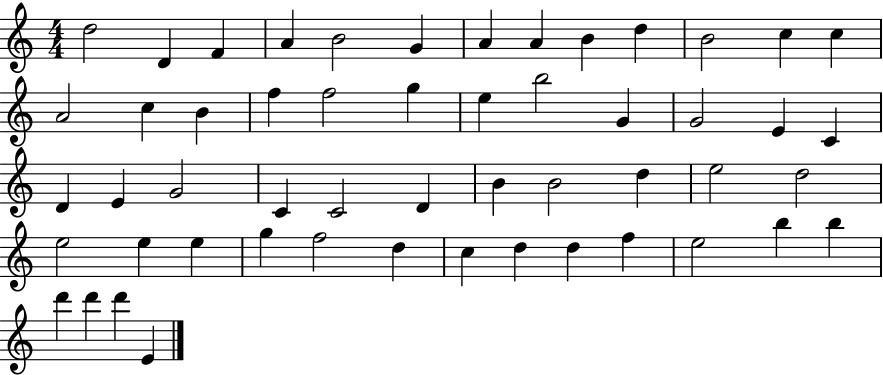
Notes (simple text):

D5/h D4/q F4/q A4/q B4/h G4/q A4/q A4/q B4/q D5/q B4/h C5/q C5/q A4/h C5/q B4/q F5/q F5/h G5/q E5/q B5/h G4/q G4/h E4/q C4/q D4/q E4/q G4/h C4/q C4/h D4/q B4/q B4/h D5/q E5/h D5/h E5/h E5/q E5/q G5/q F5/h D5/q C5/q D5/q D5/q F5/q E5/h B5/q B5/q D6/q D6/q D6/q E4/q